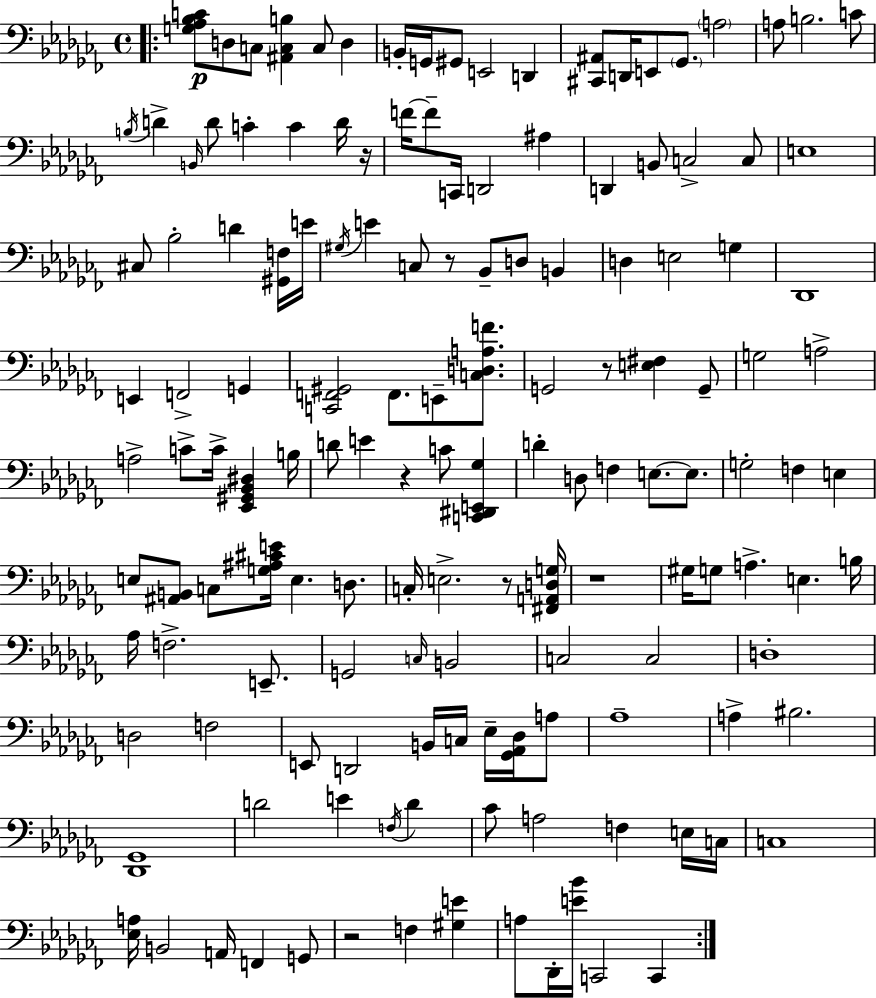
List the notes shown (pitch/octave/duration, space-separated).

[G3,Ab3,Bb3,C4]/e D3/e C3/e [A#2,C3,B3]/q C3/e D3/q B2/s G2/s G#2/e E2/h D2/q [C#2,A#2]/e D2/s E2/e Gb2/e. A3/h A3/e B3/h. C4/e {B3/s} D4/q {B2/s} D4/e C4/q C4/q D4/s R/s F4/s F4/e C2/s D2/h A#3/q D2/q B2/e C3/h C3/e E3/w C#3/e Bb3/h D4/q [G#2,F3]/s E4/s {G#3/s} E4/q C3/e R/e Bb2/e D3/e B2/q D3/q E3/h G3/q Db2/w E2/q F2/h G2/q [C2,F2,G#2]/h F2/e. E2/e [C3,D3,A3,F4]/e. G2/h R/e [E3,F#3]/q G2/e G3/h A3/h A3/h C4/e C4/s [Eb2,G#2,Bb2,D#3]/q B3/s D4/e E4/q R/q C4/e [C2,D#2,E2,Gb3]/q D4/q D3/e F3/q E3/e. E3/e. G3/h F3/q E3/q E3/e [A#2,B2]/e C3/e [G3,A#3,C#4,E4]/s E3/q. D3/e. C3/s E3/h. R/e [F#2,A2,D3,G3]/s R/w G#3/s G3/e A3/q. E3/q. B3/s Ab3/s F3/h. E2/e. G2/h {C3/s} B2/h C3/h C3/h D3/w D3/h F3/h E2/e D2/h B2/s C3/s Eb3/s [Gb2,Ab2,Db3]/s A3/e Ab3/w A3/q B#3/h. [Db2,Gb2]/w D4/h E4/q {F3/s} D4/q Cb4/e A3/h F3/q E3/s C3/s C3/w [Eb3,A3]/s B2/h A2/s F2/q G2/e R/h F3/q [G#3,E4]/q A3/e Db2/s [E4,Bb4]/s C2/h C2/q